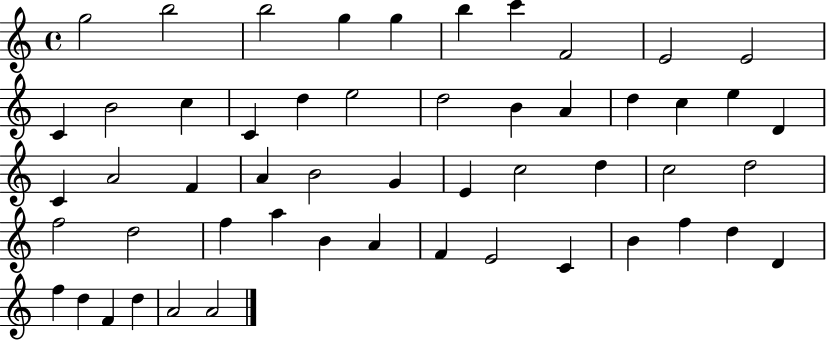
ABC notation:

X:1
T:
M:C
L:1/8
K:C
g4 b4 | b4 g2 g2 | b2 c'2 F4 | E4 E4 |
C2 B4 c2 | C2 d2 e4 | d4 B2 A2 | d2 c2 e2 D2 |
C2 A4 F2 | A2 B4 G2 | E2 c4 d2 | c4 d4 |
f4 d4 | f2 a2 B2 A2 | F2 E4 C2 | B2 f2 d2 D2 |
f2 d2 F2 d2 | A4 A4 |]